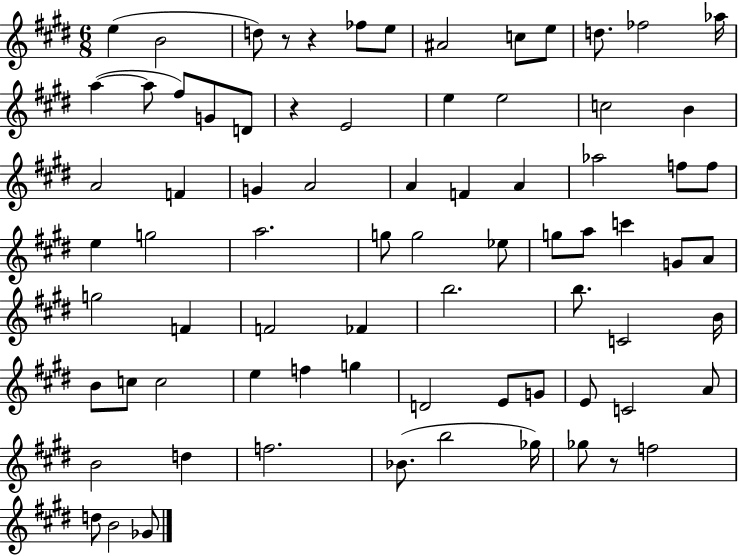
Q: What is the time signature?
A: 6/8